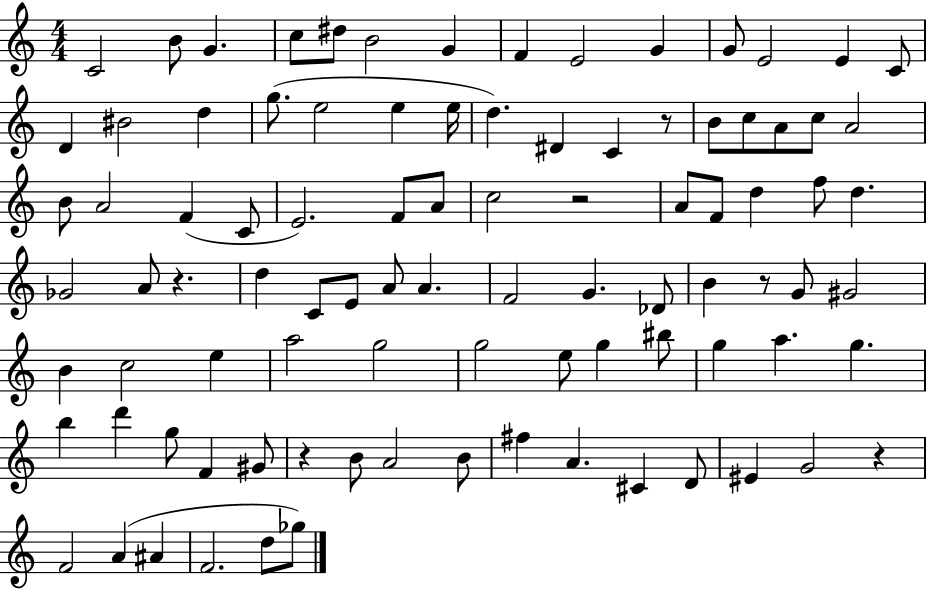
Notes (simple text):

C4/h B4/e G4/q. C5/e D#5/e B4/h G4/q F4/q E4/h G4/q G4/e E4/h E4/q C4/e D4/q B#4/h D5/q G5/e. E5/h E5/q E5/s D5/q. D#4/q C4/q R/e B4/e C5/e A4/e C5/e A4/h B4/e A4/h F4/q C4/e E4/h. F4/e A4/e C5/h R/h A4/e F4/e D5/q F5/e D5/q. Gb4/h A4/e R/q. D5/q C4/e E4/e A4/e A4/q. F4/h G4/q. Db4/e B4/q R/e G4/e G#4/h B4/q C5/h E5/q A5/h G5/h G5/h E5/e G5/q B#5/e G5/q A5/q. G5/q. B5/q D6/q G5/e F4/q G#4/e R/q B4/e A4/h B4/e F#5/q A4/q. C#4/q D4/e E#4/q G4/h R/q F4/h A4/q A#4/q F4/h. D5/e Gb5/e